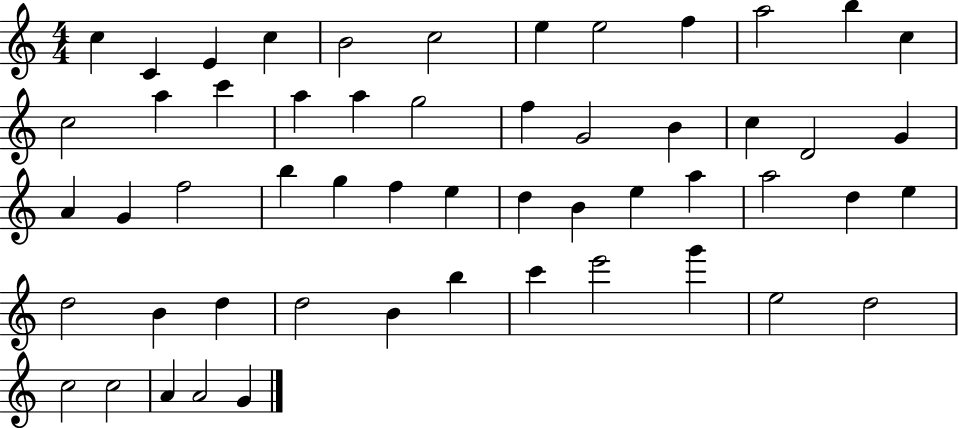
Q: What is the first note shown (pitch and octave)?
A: C5